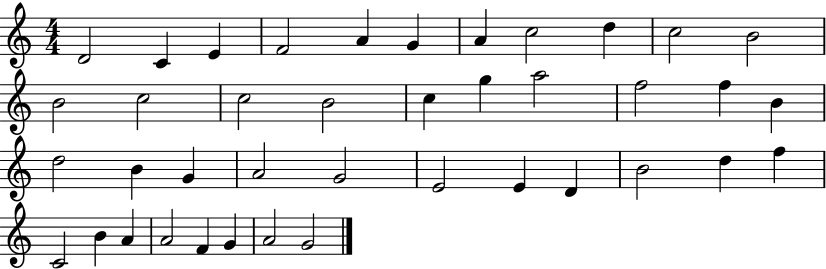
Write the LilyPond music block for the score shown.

{
  \clef treble
  \numericTimeSignature
  \time 4/4
  \key c \major
  d'2 c'4 e'4 | f'2 a'4 g'4 | a'4 c''2 d''4 | c''2 b'2 | \break b'2 c''2 | c''2 b'2 | c''4 g''4 a''2 | f''2 f''4 b'4 | \break d''2 b'4 g'4 | a'2 g'2 | e'2 e'4 d'4 | b'2 d''4 f''4 | \break c'2 b'4 a'4 | a'2 f'4 g'4 | a'2 g'2 | \bar "|."
}